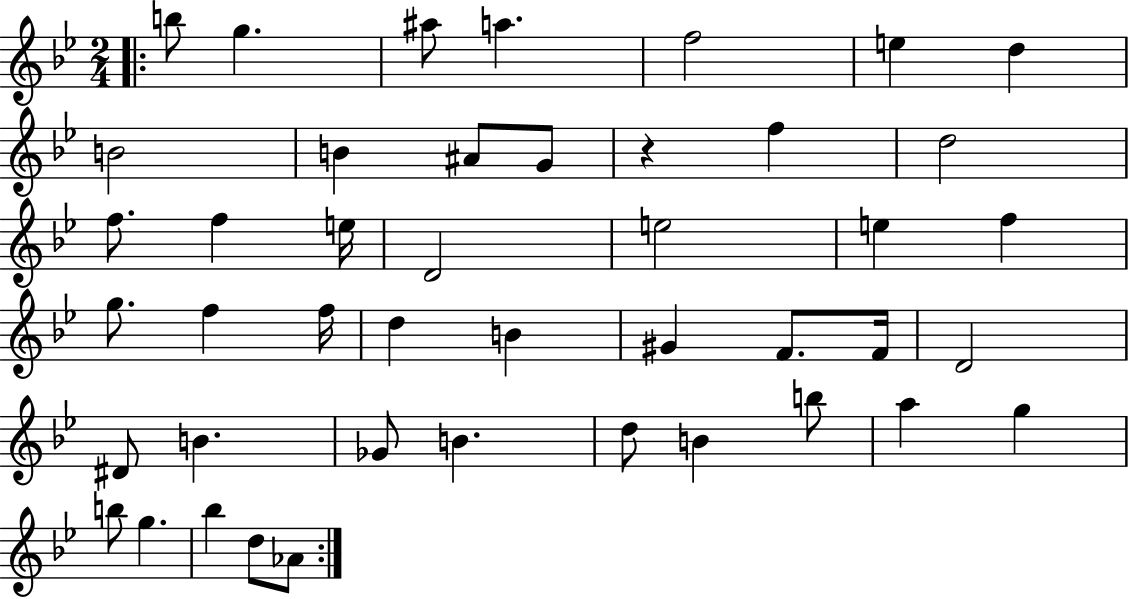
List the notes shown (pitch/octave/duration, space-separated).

B5/e G5/q. A#5/e A5/q. F5/h E5/q D5/q B4/h B4/q A#4/e G4/e R/q F5/q D5/h F5/e. F5/q E5/s D4/h E5/h E5/q F5/q G5/e. F5/q F5/s D5/q B4/q G#4/q F4/e. F4/s D4/h D#4/e B4/q. Gb4/e B4/q. D5/e B4/q B5/e A5/q G5/q B5/e G5/q. Bb5/q D5/e Ab4/e